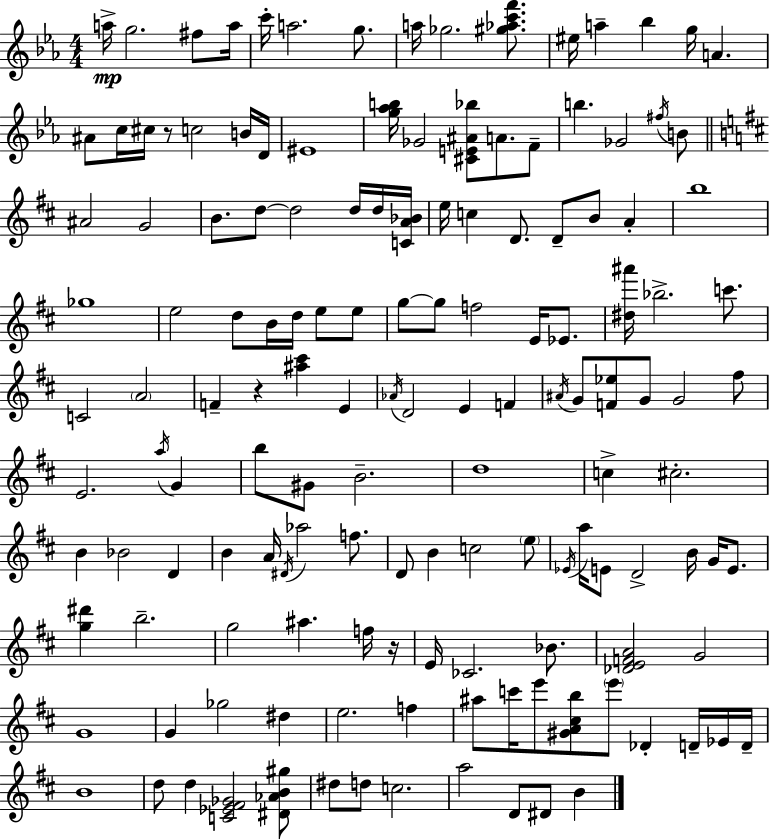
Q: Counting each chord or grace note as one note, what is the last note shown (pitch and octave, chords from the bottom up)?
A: B4